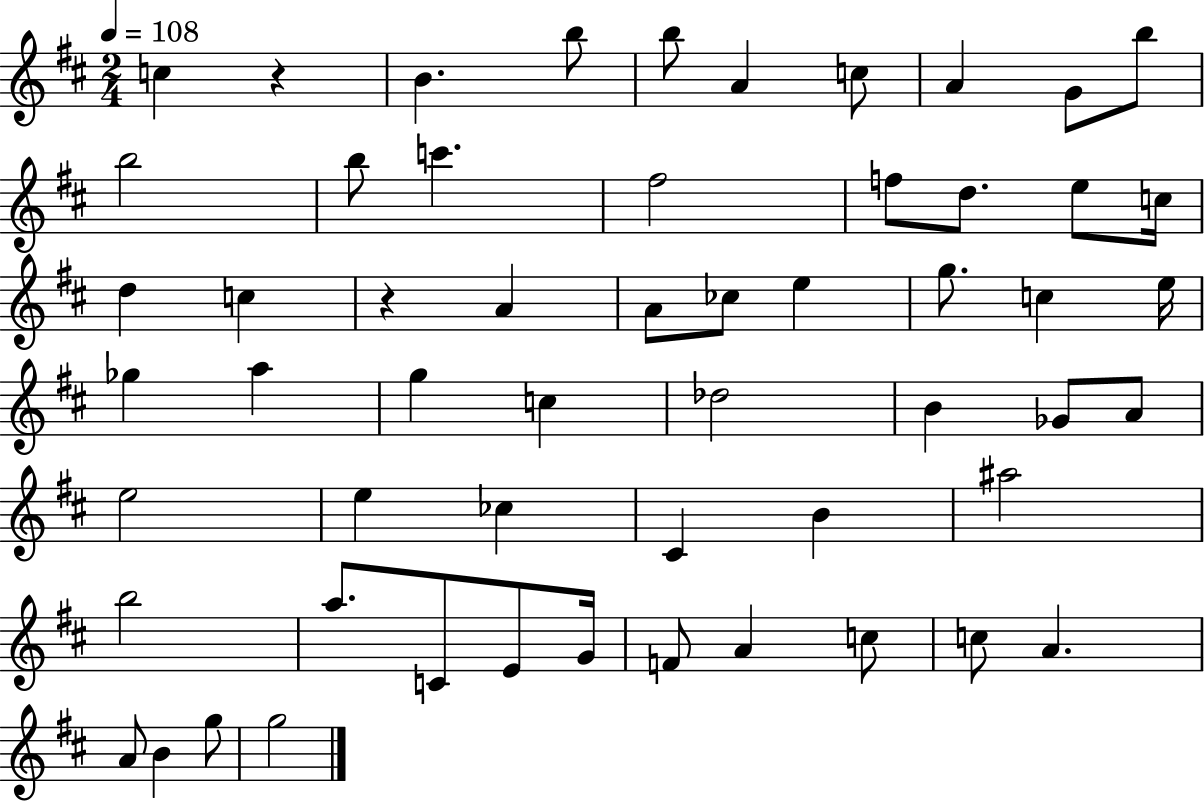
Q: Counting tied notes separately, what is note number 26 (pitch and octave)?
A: E5